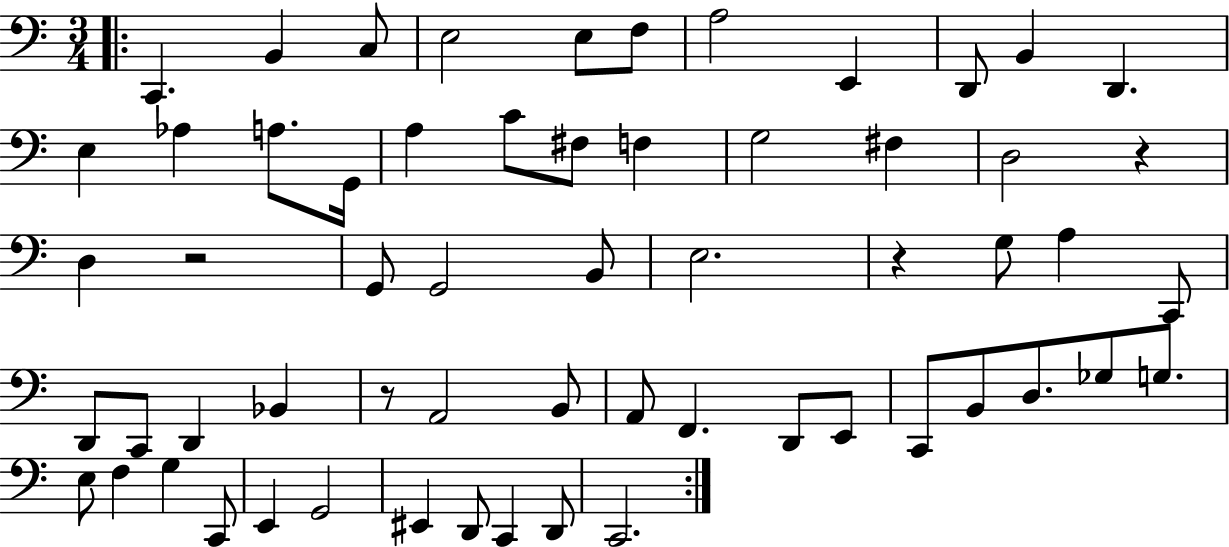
X:1
T:
M:3/4
L:1/8
K:C clef=bass
|: C,,3 B,,2 C, | E,4 E, F, | A,4 E,,2 | D,, B,,2 D,,3 |
E,2 _A,2 =A,3/2 G,,/2 | A,2 C ^F, =F,2 | G,4 ^F,2 | D,4 z2 |
D,2 z4 | G,, G,,4 B,, | E,6 | z2 G, A,2 C,, |
D,, C,, D,,2 _B,,2 | z A,,4 B,, | A,, F,,3 D,, E,, | C,, B,, D,3/2 _G, =G,3/2 |
E, F,2 G,2 C,, | E,,2 G,,4 | ^E,,2 D,, C,,2 D,, | C,,6 :|